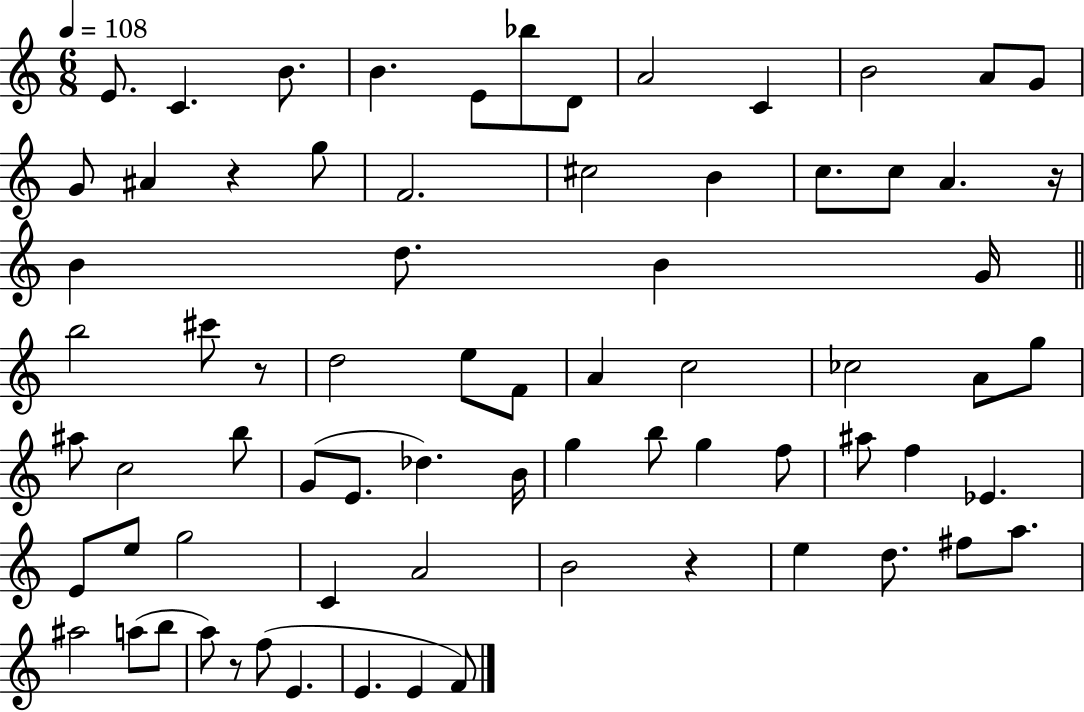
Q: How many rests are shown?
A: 5